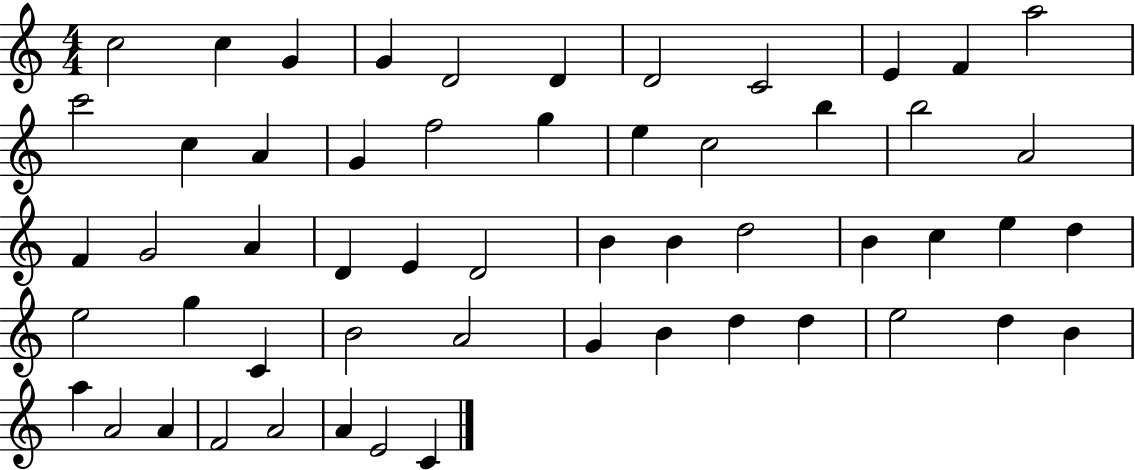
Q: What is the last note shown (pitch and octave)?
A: C4